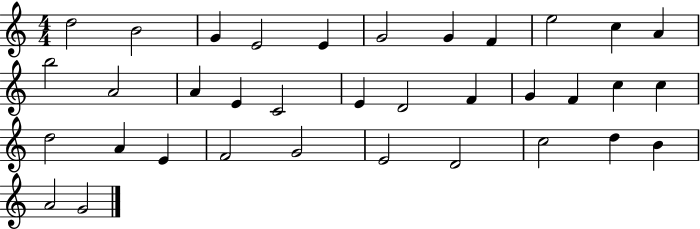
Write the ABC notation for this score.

X:1
T:
M:4/4
L:1/8
K:C
d4 B4 | G2 E4 E2 | G4 G2 F2 | e4 c2 A2 |
b4 A4 | A2 E2 C4 | E2 D4 F2 | G2 F2 c2 c2 |
d4 A2 E2 | F4 G4 | E4 D4 | c4 d2 B2 |
A4 G4 |]